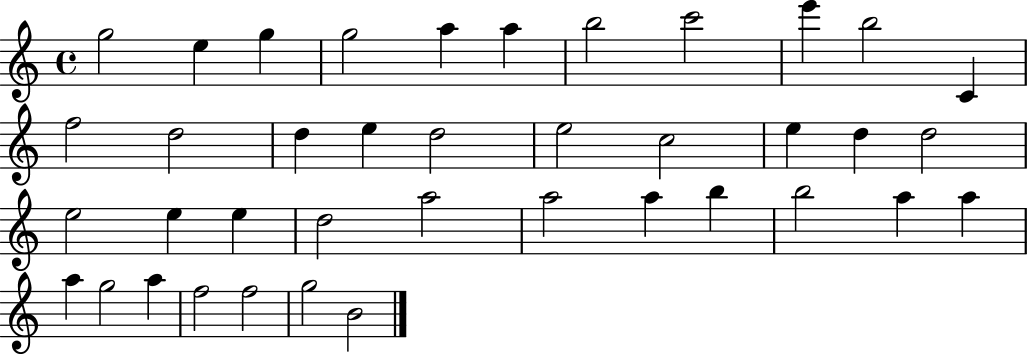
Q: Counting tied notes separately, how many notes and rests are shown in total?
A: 39